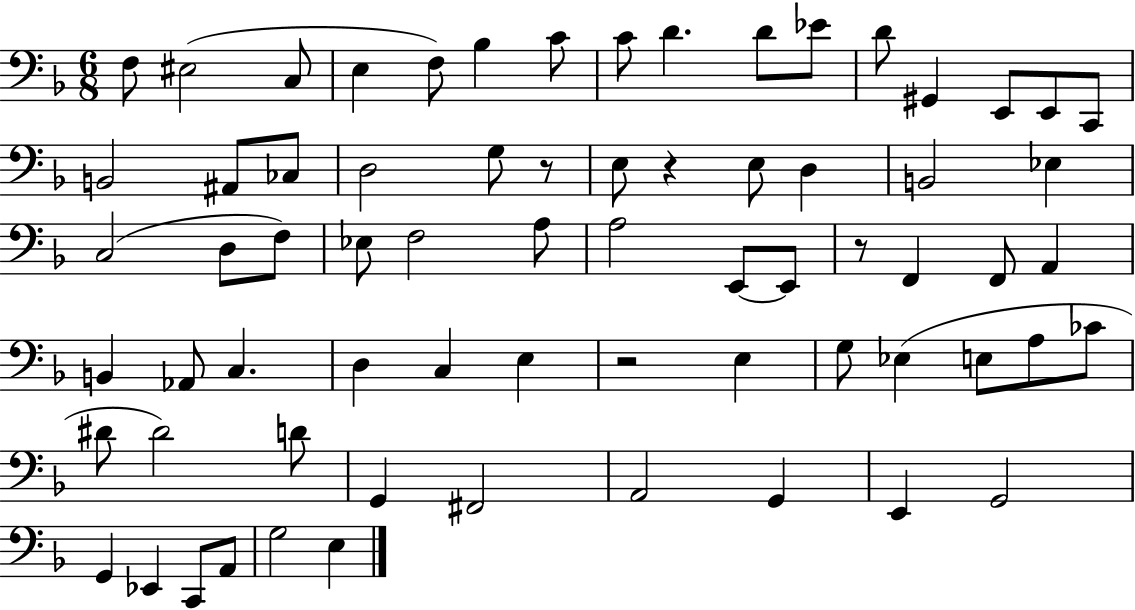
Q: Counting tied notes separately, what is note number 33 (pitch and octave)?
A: A3